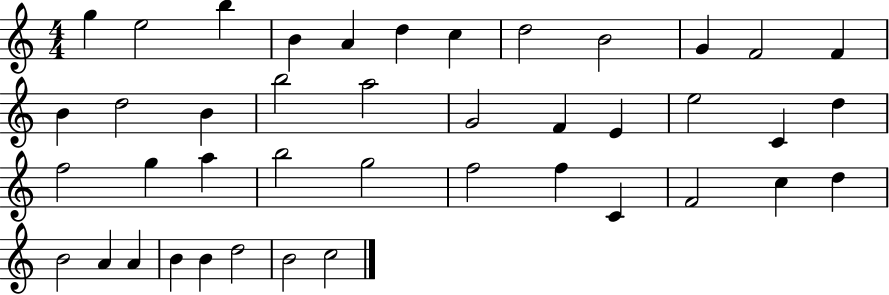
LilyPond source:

{
  \clef treble
  \numericTimeSignature
  \time 4/4
  \key c \major
  g''4 e''2 b''4 | b'4 a'4 d''4 c''4 | d''2 b'2 | g'4 f'2 f'4 | \break b'4 d''2 b'4 | b''2 a''2 | g'2 f'4 e'4 | e''2 c'4 d''4 | \break f''2 g''4 a''4 | b''2 g''2 | f''2 f''4 c'4 | f'2 c''4 d''4 | \break b'2 a'4 a'4 | b'4 b'4 d''2 | b'2 c''2 | \bar "|."
}